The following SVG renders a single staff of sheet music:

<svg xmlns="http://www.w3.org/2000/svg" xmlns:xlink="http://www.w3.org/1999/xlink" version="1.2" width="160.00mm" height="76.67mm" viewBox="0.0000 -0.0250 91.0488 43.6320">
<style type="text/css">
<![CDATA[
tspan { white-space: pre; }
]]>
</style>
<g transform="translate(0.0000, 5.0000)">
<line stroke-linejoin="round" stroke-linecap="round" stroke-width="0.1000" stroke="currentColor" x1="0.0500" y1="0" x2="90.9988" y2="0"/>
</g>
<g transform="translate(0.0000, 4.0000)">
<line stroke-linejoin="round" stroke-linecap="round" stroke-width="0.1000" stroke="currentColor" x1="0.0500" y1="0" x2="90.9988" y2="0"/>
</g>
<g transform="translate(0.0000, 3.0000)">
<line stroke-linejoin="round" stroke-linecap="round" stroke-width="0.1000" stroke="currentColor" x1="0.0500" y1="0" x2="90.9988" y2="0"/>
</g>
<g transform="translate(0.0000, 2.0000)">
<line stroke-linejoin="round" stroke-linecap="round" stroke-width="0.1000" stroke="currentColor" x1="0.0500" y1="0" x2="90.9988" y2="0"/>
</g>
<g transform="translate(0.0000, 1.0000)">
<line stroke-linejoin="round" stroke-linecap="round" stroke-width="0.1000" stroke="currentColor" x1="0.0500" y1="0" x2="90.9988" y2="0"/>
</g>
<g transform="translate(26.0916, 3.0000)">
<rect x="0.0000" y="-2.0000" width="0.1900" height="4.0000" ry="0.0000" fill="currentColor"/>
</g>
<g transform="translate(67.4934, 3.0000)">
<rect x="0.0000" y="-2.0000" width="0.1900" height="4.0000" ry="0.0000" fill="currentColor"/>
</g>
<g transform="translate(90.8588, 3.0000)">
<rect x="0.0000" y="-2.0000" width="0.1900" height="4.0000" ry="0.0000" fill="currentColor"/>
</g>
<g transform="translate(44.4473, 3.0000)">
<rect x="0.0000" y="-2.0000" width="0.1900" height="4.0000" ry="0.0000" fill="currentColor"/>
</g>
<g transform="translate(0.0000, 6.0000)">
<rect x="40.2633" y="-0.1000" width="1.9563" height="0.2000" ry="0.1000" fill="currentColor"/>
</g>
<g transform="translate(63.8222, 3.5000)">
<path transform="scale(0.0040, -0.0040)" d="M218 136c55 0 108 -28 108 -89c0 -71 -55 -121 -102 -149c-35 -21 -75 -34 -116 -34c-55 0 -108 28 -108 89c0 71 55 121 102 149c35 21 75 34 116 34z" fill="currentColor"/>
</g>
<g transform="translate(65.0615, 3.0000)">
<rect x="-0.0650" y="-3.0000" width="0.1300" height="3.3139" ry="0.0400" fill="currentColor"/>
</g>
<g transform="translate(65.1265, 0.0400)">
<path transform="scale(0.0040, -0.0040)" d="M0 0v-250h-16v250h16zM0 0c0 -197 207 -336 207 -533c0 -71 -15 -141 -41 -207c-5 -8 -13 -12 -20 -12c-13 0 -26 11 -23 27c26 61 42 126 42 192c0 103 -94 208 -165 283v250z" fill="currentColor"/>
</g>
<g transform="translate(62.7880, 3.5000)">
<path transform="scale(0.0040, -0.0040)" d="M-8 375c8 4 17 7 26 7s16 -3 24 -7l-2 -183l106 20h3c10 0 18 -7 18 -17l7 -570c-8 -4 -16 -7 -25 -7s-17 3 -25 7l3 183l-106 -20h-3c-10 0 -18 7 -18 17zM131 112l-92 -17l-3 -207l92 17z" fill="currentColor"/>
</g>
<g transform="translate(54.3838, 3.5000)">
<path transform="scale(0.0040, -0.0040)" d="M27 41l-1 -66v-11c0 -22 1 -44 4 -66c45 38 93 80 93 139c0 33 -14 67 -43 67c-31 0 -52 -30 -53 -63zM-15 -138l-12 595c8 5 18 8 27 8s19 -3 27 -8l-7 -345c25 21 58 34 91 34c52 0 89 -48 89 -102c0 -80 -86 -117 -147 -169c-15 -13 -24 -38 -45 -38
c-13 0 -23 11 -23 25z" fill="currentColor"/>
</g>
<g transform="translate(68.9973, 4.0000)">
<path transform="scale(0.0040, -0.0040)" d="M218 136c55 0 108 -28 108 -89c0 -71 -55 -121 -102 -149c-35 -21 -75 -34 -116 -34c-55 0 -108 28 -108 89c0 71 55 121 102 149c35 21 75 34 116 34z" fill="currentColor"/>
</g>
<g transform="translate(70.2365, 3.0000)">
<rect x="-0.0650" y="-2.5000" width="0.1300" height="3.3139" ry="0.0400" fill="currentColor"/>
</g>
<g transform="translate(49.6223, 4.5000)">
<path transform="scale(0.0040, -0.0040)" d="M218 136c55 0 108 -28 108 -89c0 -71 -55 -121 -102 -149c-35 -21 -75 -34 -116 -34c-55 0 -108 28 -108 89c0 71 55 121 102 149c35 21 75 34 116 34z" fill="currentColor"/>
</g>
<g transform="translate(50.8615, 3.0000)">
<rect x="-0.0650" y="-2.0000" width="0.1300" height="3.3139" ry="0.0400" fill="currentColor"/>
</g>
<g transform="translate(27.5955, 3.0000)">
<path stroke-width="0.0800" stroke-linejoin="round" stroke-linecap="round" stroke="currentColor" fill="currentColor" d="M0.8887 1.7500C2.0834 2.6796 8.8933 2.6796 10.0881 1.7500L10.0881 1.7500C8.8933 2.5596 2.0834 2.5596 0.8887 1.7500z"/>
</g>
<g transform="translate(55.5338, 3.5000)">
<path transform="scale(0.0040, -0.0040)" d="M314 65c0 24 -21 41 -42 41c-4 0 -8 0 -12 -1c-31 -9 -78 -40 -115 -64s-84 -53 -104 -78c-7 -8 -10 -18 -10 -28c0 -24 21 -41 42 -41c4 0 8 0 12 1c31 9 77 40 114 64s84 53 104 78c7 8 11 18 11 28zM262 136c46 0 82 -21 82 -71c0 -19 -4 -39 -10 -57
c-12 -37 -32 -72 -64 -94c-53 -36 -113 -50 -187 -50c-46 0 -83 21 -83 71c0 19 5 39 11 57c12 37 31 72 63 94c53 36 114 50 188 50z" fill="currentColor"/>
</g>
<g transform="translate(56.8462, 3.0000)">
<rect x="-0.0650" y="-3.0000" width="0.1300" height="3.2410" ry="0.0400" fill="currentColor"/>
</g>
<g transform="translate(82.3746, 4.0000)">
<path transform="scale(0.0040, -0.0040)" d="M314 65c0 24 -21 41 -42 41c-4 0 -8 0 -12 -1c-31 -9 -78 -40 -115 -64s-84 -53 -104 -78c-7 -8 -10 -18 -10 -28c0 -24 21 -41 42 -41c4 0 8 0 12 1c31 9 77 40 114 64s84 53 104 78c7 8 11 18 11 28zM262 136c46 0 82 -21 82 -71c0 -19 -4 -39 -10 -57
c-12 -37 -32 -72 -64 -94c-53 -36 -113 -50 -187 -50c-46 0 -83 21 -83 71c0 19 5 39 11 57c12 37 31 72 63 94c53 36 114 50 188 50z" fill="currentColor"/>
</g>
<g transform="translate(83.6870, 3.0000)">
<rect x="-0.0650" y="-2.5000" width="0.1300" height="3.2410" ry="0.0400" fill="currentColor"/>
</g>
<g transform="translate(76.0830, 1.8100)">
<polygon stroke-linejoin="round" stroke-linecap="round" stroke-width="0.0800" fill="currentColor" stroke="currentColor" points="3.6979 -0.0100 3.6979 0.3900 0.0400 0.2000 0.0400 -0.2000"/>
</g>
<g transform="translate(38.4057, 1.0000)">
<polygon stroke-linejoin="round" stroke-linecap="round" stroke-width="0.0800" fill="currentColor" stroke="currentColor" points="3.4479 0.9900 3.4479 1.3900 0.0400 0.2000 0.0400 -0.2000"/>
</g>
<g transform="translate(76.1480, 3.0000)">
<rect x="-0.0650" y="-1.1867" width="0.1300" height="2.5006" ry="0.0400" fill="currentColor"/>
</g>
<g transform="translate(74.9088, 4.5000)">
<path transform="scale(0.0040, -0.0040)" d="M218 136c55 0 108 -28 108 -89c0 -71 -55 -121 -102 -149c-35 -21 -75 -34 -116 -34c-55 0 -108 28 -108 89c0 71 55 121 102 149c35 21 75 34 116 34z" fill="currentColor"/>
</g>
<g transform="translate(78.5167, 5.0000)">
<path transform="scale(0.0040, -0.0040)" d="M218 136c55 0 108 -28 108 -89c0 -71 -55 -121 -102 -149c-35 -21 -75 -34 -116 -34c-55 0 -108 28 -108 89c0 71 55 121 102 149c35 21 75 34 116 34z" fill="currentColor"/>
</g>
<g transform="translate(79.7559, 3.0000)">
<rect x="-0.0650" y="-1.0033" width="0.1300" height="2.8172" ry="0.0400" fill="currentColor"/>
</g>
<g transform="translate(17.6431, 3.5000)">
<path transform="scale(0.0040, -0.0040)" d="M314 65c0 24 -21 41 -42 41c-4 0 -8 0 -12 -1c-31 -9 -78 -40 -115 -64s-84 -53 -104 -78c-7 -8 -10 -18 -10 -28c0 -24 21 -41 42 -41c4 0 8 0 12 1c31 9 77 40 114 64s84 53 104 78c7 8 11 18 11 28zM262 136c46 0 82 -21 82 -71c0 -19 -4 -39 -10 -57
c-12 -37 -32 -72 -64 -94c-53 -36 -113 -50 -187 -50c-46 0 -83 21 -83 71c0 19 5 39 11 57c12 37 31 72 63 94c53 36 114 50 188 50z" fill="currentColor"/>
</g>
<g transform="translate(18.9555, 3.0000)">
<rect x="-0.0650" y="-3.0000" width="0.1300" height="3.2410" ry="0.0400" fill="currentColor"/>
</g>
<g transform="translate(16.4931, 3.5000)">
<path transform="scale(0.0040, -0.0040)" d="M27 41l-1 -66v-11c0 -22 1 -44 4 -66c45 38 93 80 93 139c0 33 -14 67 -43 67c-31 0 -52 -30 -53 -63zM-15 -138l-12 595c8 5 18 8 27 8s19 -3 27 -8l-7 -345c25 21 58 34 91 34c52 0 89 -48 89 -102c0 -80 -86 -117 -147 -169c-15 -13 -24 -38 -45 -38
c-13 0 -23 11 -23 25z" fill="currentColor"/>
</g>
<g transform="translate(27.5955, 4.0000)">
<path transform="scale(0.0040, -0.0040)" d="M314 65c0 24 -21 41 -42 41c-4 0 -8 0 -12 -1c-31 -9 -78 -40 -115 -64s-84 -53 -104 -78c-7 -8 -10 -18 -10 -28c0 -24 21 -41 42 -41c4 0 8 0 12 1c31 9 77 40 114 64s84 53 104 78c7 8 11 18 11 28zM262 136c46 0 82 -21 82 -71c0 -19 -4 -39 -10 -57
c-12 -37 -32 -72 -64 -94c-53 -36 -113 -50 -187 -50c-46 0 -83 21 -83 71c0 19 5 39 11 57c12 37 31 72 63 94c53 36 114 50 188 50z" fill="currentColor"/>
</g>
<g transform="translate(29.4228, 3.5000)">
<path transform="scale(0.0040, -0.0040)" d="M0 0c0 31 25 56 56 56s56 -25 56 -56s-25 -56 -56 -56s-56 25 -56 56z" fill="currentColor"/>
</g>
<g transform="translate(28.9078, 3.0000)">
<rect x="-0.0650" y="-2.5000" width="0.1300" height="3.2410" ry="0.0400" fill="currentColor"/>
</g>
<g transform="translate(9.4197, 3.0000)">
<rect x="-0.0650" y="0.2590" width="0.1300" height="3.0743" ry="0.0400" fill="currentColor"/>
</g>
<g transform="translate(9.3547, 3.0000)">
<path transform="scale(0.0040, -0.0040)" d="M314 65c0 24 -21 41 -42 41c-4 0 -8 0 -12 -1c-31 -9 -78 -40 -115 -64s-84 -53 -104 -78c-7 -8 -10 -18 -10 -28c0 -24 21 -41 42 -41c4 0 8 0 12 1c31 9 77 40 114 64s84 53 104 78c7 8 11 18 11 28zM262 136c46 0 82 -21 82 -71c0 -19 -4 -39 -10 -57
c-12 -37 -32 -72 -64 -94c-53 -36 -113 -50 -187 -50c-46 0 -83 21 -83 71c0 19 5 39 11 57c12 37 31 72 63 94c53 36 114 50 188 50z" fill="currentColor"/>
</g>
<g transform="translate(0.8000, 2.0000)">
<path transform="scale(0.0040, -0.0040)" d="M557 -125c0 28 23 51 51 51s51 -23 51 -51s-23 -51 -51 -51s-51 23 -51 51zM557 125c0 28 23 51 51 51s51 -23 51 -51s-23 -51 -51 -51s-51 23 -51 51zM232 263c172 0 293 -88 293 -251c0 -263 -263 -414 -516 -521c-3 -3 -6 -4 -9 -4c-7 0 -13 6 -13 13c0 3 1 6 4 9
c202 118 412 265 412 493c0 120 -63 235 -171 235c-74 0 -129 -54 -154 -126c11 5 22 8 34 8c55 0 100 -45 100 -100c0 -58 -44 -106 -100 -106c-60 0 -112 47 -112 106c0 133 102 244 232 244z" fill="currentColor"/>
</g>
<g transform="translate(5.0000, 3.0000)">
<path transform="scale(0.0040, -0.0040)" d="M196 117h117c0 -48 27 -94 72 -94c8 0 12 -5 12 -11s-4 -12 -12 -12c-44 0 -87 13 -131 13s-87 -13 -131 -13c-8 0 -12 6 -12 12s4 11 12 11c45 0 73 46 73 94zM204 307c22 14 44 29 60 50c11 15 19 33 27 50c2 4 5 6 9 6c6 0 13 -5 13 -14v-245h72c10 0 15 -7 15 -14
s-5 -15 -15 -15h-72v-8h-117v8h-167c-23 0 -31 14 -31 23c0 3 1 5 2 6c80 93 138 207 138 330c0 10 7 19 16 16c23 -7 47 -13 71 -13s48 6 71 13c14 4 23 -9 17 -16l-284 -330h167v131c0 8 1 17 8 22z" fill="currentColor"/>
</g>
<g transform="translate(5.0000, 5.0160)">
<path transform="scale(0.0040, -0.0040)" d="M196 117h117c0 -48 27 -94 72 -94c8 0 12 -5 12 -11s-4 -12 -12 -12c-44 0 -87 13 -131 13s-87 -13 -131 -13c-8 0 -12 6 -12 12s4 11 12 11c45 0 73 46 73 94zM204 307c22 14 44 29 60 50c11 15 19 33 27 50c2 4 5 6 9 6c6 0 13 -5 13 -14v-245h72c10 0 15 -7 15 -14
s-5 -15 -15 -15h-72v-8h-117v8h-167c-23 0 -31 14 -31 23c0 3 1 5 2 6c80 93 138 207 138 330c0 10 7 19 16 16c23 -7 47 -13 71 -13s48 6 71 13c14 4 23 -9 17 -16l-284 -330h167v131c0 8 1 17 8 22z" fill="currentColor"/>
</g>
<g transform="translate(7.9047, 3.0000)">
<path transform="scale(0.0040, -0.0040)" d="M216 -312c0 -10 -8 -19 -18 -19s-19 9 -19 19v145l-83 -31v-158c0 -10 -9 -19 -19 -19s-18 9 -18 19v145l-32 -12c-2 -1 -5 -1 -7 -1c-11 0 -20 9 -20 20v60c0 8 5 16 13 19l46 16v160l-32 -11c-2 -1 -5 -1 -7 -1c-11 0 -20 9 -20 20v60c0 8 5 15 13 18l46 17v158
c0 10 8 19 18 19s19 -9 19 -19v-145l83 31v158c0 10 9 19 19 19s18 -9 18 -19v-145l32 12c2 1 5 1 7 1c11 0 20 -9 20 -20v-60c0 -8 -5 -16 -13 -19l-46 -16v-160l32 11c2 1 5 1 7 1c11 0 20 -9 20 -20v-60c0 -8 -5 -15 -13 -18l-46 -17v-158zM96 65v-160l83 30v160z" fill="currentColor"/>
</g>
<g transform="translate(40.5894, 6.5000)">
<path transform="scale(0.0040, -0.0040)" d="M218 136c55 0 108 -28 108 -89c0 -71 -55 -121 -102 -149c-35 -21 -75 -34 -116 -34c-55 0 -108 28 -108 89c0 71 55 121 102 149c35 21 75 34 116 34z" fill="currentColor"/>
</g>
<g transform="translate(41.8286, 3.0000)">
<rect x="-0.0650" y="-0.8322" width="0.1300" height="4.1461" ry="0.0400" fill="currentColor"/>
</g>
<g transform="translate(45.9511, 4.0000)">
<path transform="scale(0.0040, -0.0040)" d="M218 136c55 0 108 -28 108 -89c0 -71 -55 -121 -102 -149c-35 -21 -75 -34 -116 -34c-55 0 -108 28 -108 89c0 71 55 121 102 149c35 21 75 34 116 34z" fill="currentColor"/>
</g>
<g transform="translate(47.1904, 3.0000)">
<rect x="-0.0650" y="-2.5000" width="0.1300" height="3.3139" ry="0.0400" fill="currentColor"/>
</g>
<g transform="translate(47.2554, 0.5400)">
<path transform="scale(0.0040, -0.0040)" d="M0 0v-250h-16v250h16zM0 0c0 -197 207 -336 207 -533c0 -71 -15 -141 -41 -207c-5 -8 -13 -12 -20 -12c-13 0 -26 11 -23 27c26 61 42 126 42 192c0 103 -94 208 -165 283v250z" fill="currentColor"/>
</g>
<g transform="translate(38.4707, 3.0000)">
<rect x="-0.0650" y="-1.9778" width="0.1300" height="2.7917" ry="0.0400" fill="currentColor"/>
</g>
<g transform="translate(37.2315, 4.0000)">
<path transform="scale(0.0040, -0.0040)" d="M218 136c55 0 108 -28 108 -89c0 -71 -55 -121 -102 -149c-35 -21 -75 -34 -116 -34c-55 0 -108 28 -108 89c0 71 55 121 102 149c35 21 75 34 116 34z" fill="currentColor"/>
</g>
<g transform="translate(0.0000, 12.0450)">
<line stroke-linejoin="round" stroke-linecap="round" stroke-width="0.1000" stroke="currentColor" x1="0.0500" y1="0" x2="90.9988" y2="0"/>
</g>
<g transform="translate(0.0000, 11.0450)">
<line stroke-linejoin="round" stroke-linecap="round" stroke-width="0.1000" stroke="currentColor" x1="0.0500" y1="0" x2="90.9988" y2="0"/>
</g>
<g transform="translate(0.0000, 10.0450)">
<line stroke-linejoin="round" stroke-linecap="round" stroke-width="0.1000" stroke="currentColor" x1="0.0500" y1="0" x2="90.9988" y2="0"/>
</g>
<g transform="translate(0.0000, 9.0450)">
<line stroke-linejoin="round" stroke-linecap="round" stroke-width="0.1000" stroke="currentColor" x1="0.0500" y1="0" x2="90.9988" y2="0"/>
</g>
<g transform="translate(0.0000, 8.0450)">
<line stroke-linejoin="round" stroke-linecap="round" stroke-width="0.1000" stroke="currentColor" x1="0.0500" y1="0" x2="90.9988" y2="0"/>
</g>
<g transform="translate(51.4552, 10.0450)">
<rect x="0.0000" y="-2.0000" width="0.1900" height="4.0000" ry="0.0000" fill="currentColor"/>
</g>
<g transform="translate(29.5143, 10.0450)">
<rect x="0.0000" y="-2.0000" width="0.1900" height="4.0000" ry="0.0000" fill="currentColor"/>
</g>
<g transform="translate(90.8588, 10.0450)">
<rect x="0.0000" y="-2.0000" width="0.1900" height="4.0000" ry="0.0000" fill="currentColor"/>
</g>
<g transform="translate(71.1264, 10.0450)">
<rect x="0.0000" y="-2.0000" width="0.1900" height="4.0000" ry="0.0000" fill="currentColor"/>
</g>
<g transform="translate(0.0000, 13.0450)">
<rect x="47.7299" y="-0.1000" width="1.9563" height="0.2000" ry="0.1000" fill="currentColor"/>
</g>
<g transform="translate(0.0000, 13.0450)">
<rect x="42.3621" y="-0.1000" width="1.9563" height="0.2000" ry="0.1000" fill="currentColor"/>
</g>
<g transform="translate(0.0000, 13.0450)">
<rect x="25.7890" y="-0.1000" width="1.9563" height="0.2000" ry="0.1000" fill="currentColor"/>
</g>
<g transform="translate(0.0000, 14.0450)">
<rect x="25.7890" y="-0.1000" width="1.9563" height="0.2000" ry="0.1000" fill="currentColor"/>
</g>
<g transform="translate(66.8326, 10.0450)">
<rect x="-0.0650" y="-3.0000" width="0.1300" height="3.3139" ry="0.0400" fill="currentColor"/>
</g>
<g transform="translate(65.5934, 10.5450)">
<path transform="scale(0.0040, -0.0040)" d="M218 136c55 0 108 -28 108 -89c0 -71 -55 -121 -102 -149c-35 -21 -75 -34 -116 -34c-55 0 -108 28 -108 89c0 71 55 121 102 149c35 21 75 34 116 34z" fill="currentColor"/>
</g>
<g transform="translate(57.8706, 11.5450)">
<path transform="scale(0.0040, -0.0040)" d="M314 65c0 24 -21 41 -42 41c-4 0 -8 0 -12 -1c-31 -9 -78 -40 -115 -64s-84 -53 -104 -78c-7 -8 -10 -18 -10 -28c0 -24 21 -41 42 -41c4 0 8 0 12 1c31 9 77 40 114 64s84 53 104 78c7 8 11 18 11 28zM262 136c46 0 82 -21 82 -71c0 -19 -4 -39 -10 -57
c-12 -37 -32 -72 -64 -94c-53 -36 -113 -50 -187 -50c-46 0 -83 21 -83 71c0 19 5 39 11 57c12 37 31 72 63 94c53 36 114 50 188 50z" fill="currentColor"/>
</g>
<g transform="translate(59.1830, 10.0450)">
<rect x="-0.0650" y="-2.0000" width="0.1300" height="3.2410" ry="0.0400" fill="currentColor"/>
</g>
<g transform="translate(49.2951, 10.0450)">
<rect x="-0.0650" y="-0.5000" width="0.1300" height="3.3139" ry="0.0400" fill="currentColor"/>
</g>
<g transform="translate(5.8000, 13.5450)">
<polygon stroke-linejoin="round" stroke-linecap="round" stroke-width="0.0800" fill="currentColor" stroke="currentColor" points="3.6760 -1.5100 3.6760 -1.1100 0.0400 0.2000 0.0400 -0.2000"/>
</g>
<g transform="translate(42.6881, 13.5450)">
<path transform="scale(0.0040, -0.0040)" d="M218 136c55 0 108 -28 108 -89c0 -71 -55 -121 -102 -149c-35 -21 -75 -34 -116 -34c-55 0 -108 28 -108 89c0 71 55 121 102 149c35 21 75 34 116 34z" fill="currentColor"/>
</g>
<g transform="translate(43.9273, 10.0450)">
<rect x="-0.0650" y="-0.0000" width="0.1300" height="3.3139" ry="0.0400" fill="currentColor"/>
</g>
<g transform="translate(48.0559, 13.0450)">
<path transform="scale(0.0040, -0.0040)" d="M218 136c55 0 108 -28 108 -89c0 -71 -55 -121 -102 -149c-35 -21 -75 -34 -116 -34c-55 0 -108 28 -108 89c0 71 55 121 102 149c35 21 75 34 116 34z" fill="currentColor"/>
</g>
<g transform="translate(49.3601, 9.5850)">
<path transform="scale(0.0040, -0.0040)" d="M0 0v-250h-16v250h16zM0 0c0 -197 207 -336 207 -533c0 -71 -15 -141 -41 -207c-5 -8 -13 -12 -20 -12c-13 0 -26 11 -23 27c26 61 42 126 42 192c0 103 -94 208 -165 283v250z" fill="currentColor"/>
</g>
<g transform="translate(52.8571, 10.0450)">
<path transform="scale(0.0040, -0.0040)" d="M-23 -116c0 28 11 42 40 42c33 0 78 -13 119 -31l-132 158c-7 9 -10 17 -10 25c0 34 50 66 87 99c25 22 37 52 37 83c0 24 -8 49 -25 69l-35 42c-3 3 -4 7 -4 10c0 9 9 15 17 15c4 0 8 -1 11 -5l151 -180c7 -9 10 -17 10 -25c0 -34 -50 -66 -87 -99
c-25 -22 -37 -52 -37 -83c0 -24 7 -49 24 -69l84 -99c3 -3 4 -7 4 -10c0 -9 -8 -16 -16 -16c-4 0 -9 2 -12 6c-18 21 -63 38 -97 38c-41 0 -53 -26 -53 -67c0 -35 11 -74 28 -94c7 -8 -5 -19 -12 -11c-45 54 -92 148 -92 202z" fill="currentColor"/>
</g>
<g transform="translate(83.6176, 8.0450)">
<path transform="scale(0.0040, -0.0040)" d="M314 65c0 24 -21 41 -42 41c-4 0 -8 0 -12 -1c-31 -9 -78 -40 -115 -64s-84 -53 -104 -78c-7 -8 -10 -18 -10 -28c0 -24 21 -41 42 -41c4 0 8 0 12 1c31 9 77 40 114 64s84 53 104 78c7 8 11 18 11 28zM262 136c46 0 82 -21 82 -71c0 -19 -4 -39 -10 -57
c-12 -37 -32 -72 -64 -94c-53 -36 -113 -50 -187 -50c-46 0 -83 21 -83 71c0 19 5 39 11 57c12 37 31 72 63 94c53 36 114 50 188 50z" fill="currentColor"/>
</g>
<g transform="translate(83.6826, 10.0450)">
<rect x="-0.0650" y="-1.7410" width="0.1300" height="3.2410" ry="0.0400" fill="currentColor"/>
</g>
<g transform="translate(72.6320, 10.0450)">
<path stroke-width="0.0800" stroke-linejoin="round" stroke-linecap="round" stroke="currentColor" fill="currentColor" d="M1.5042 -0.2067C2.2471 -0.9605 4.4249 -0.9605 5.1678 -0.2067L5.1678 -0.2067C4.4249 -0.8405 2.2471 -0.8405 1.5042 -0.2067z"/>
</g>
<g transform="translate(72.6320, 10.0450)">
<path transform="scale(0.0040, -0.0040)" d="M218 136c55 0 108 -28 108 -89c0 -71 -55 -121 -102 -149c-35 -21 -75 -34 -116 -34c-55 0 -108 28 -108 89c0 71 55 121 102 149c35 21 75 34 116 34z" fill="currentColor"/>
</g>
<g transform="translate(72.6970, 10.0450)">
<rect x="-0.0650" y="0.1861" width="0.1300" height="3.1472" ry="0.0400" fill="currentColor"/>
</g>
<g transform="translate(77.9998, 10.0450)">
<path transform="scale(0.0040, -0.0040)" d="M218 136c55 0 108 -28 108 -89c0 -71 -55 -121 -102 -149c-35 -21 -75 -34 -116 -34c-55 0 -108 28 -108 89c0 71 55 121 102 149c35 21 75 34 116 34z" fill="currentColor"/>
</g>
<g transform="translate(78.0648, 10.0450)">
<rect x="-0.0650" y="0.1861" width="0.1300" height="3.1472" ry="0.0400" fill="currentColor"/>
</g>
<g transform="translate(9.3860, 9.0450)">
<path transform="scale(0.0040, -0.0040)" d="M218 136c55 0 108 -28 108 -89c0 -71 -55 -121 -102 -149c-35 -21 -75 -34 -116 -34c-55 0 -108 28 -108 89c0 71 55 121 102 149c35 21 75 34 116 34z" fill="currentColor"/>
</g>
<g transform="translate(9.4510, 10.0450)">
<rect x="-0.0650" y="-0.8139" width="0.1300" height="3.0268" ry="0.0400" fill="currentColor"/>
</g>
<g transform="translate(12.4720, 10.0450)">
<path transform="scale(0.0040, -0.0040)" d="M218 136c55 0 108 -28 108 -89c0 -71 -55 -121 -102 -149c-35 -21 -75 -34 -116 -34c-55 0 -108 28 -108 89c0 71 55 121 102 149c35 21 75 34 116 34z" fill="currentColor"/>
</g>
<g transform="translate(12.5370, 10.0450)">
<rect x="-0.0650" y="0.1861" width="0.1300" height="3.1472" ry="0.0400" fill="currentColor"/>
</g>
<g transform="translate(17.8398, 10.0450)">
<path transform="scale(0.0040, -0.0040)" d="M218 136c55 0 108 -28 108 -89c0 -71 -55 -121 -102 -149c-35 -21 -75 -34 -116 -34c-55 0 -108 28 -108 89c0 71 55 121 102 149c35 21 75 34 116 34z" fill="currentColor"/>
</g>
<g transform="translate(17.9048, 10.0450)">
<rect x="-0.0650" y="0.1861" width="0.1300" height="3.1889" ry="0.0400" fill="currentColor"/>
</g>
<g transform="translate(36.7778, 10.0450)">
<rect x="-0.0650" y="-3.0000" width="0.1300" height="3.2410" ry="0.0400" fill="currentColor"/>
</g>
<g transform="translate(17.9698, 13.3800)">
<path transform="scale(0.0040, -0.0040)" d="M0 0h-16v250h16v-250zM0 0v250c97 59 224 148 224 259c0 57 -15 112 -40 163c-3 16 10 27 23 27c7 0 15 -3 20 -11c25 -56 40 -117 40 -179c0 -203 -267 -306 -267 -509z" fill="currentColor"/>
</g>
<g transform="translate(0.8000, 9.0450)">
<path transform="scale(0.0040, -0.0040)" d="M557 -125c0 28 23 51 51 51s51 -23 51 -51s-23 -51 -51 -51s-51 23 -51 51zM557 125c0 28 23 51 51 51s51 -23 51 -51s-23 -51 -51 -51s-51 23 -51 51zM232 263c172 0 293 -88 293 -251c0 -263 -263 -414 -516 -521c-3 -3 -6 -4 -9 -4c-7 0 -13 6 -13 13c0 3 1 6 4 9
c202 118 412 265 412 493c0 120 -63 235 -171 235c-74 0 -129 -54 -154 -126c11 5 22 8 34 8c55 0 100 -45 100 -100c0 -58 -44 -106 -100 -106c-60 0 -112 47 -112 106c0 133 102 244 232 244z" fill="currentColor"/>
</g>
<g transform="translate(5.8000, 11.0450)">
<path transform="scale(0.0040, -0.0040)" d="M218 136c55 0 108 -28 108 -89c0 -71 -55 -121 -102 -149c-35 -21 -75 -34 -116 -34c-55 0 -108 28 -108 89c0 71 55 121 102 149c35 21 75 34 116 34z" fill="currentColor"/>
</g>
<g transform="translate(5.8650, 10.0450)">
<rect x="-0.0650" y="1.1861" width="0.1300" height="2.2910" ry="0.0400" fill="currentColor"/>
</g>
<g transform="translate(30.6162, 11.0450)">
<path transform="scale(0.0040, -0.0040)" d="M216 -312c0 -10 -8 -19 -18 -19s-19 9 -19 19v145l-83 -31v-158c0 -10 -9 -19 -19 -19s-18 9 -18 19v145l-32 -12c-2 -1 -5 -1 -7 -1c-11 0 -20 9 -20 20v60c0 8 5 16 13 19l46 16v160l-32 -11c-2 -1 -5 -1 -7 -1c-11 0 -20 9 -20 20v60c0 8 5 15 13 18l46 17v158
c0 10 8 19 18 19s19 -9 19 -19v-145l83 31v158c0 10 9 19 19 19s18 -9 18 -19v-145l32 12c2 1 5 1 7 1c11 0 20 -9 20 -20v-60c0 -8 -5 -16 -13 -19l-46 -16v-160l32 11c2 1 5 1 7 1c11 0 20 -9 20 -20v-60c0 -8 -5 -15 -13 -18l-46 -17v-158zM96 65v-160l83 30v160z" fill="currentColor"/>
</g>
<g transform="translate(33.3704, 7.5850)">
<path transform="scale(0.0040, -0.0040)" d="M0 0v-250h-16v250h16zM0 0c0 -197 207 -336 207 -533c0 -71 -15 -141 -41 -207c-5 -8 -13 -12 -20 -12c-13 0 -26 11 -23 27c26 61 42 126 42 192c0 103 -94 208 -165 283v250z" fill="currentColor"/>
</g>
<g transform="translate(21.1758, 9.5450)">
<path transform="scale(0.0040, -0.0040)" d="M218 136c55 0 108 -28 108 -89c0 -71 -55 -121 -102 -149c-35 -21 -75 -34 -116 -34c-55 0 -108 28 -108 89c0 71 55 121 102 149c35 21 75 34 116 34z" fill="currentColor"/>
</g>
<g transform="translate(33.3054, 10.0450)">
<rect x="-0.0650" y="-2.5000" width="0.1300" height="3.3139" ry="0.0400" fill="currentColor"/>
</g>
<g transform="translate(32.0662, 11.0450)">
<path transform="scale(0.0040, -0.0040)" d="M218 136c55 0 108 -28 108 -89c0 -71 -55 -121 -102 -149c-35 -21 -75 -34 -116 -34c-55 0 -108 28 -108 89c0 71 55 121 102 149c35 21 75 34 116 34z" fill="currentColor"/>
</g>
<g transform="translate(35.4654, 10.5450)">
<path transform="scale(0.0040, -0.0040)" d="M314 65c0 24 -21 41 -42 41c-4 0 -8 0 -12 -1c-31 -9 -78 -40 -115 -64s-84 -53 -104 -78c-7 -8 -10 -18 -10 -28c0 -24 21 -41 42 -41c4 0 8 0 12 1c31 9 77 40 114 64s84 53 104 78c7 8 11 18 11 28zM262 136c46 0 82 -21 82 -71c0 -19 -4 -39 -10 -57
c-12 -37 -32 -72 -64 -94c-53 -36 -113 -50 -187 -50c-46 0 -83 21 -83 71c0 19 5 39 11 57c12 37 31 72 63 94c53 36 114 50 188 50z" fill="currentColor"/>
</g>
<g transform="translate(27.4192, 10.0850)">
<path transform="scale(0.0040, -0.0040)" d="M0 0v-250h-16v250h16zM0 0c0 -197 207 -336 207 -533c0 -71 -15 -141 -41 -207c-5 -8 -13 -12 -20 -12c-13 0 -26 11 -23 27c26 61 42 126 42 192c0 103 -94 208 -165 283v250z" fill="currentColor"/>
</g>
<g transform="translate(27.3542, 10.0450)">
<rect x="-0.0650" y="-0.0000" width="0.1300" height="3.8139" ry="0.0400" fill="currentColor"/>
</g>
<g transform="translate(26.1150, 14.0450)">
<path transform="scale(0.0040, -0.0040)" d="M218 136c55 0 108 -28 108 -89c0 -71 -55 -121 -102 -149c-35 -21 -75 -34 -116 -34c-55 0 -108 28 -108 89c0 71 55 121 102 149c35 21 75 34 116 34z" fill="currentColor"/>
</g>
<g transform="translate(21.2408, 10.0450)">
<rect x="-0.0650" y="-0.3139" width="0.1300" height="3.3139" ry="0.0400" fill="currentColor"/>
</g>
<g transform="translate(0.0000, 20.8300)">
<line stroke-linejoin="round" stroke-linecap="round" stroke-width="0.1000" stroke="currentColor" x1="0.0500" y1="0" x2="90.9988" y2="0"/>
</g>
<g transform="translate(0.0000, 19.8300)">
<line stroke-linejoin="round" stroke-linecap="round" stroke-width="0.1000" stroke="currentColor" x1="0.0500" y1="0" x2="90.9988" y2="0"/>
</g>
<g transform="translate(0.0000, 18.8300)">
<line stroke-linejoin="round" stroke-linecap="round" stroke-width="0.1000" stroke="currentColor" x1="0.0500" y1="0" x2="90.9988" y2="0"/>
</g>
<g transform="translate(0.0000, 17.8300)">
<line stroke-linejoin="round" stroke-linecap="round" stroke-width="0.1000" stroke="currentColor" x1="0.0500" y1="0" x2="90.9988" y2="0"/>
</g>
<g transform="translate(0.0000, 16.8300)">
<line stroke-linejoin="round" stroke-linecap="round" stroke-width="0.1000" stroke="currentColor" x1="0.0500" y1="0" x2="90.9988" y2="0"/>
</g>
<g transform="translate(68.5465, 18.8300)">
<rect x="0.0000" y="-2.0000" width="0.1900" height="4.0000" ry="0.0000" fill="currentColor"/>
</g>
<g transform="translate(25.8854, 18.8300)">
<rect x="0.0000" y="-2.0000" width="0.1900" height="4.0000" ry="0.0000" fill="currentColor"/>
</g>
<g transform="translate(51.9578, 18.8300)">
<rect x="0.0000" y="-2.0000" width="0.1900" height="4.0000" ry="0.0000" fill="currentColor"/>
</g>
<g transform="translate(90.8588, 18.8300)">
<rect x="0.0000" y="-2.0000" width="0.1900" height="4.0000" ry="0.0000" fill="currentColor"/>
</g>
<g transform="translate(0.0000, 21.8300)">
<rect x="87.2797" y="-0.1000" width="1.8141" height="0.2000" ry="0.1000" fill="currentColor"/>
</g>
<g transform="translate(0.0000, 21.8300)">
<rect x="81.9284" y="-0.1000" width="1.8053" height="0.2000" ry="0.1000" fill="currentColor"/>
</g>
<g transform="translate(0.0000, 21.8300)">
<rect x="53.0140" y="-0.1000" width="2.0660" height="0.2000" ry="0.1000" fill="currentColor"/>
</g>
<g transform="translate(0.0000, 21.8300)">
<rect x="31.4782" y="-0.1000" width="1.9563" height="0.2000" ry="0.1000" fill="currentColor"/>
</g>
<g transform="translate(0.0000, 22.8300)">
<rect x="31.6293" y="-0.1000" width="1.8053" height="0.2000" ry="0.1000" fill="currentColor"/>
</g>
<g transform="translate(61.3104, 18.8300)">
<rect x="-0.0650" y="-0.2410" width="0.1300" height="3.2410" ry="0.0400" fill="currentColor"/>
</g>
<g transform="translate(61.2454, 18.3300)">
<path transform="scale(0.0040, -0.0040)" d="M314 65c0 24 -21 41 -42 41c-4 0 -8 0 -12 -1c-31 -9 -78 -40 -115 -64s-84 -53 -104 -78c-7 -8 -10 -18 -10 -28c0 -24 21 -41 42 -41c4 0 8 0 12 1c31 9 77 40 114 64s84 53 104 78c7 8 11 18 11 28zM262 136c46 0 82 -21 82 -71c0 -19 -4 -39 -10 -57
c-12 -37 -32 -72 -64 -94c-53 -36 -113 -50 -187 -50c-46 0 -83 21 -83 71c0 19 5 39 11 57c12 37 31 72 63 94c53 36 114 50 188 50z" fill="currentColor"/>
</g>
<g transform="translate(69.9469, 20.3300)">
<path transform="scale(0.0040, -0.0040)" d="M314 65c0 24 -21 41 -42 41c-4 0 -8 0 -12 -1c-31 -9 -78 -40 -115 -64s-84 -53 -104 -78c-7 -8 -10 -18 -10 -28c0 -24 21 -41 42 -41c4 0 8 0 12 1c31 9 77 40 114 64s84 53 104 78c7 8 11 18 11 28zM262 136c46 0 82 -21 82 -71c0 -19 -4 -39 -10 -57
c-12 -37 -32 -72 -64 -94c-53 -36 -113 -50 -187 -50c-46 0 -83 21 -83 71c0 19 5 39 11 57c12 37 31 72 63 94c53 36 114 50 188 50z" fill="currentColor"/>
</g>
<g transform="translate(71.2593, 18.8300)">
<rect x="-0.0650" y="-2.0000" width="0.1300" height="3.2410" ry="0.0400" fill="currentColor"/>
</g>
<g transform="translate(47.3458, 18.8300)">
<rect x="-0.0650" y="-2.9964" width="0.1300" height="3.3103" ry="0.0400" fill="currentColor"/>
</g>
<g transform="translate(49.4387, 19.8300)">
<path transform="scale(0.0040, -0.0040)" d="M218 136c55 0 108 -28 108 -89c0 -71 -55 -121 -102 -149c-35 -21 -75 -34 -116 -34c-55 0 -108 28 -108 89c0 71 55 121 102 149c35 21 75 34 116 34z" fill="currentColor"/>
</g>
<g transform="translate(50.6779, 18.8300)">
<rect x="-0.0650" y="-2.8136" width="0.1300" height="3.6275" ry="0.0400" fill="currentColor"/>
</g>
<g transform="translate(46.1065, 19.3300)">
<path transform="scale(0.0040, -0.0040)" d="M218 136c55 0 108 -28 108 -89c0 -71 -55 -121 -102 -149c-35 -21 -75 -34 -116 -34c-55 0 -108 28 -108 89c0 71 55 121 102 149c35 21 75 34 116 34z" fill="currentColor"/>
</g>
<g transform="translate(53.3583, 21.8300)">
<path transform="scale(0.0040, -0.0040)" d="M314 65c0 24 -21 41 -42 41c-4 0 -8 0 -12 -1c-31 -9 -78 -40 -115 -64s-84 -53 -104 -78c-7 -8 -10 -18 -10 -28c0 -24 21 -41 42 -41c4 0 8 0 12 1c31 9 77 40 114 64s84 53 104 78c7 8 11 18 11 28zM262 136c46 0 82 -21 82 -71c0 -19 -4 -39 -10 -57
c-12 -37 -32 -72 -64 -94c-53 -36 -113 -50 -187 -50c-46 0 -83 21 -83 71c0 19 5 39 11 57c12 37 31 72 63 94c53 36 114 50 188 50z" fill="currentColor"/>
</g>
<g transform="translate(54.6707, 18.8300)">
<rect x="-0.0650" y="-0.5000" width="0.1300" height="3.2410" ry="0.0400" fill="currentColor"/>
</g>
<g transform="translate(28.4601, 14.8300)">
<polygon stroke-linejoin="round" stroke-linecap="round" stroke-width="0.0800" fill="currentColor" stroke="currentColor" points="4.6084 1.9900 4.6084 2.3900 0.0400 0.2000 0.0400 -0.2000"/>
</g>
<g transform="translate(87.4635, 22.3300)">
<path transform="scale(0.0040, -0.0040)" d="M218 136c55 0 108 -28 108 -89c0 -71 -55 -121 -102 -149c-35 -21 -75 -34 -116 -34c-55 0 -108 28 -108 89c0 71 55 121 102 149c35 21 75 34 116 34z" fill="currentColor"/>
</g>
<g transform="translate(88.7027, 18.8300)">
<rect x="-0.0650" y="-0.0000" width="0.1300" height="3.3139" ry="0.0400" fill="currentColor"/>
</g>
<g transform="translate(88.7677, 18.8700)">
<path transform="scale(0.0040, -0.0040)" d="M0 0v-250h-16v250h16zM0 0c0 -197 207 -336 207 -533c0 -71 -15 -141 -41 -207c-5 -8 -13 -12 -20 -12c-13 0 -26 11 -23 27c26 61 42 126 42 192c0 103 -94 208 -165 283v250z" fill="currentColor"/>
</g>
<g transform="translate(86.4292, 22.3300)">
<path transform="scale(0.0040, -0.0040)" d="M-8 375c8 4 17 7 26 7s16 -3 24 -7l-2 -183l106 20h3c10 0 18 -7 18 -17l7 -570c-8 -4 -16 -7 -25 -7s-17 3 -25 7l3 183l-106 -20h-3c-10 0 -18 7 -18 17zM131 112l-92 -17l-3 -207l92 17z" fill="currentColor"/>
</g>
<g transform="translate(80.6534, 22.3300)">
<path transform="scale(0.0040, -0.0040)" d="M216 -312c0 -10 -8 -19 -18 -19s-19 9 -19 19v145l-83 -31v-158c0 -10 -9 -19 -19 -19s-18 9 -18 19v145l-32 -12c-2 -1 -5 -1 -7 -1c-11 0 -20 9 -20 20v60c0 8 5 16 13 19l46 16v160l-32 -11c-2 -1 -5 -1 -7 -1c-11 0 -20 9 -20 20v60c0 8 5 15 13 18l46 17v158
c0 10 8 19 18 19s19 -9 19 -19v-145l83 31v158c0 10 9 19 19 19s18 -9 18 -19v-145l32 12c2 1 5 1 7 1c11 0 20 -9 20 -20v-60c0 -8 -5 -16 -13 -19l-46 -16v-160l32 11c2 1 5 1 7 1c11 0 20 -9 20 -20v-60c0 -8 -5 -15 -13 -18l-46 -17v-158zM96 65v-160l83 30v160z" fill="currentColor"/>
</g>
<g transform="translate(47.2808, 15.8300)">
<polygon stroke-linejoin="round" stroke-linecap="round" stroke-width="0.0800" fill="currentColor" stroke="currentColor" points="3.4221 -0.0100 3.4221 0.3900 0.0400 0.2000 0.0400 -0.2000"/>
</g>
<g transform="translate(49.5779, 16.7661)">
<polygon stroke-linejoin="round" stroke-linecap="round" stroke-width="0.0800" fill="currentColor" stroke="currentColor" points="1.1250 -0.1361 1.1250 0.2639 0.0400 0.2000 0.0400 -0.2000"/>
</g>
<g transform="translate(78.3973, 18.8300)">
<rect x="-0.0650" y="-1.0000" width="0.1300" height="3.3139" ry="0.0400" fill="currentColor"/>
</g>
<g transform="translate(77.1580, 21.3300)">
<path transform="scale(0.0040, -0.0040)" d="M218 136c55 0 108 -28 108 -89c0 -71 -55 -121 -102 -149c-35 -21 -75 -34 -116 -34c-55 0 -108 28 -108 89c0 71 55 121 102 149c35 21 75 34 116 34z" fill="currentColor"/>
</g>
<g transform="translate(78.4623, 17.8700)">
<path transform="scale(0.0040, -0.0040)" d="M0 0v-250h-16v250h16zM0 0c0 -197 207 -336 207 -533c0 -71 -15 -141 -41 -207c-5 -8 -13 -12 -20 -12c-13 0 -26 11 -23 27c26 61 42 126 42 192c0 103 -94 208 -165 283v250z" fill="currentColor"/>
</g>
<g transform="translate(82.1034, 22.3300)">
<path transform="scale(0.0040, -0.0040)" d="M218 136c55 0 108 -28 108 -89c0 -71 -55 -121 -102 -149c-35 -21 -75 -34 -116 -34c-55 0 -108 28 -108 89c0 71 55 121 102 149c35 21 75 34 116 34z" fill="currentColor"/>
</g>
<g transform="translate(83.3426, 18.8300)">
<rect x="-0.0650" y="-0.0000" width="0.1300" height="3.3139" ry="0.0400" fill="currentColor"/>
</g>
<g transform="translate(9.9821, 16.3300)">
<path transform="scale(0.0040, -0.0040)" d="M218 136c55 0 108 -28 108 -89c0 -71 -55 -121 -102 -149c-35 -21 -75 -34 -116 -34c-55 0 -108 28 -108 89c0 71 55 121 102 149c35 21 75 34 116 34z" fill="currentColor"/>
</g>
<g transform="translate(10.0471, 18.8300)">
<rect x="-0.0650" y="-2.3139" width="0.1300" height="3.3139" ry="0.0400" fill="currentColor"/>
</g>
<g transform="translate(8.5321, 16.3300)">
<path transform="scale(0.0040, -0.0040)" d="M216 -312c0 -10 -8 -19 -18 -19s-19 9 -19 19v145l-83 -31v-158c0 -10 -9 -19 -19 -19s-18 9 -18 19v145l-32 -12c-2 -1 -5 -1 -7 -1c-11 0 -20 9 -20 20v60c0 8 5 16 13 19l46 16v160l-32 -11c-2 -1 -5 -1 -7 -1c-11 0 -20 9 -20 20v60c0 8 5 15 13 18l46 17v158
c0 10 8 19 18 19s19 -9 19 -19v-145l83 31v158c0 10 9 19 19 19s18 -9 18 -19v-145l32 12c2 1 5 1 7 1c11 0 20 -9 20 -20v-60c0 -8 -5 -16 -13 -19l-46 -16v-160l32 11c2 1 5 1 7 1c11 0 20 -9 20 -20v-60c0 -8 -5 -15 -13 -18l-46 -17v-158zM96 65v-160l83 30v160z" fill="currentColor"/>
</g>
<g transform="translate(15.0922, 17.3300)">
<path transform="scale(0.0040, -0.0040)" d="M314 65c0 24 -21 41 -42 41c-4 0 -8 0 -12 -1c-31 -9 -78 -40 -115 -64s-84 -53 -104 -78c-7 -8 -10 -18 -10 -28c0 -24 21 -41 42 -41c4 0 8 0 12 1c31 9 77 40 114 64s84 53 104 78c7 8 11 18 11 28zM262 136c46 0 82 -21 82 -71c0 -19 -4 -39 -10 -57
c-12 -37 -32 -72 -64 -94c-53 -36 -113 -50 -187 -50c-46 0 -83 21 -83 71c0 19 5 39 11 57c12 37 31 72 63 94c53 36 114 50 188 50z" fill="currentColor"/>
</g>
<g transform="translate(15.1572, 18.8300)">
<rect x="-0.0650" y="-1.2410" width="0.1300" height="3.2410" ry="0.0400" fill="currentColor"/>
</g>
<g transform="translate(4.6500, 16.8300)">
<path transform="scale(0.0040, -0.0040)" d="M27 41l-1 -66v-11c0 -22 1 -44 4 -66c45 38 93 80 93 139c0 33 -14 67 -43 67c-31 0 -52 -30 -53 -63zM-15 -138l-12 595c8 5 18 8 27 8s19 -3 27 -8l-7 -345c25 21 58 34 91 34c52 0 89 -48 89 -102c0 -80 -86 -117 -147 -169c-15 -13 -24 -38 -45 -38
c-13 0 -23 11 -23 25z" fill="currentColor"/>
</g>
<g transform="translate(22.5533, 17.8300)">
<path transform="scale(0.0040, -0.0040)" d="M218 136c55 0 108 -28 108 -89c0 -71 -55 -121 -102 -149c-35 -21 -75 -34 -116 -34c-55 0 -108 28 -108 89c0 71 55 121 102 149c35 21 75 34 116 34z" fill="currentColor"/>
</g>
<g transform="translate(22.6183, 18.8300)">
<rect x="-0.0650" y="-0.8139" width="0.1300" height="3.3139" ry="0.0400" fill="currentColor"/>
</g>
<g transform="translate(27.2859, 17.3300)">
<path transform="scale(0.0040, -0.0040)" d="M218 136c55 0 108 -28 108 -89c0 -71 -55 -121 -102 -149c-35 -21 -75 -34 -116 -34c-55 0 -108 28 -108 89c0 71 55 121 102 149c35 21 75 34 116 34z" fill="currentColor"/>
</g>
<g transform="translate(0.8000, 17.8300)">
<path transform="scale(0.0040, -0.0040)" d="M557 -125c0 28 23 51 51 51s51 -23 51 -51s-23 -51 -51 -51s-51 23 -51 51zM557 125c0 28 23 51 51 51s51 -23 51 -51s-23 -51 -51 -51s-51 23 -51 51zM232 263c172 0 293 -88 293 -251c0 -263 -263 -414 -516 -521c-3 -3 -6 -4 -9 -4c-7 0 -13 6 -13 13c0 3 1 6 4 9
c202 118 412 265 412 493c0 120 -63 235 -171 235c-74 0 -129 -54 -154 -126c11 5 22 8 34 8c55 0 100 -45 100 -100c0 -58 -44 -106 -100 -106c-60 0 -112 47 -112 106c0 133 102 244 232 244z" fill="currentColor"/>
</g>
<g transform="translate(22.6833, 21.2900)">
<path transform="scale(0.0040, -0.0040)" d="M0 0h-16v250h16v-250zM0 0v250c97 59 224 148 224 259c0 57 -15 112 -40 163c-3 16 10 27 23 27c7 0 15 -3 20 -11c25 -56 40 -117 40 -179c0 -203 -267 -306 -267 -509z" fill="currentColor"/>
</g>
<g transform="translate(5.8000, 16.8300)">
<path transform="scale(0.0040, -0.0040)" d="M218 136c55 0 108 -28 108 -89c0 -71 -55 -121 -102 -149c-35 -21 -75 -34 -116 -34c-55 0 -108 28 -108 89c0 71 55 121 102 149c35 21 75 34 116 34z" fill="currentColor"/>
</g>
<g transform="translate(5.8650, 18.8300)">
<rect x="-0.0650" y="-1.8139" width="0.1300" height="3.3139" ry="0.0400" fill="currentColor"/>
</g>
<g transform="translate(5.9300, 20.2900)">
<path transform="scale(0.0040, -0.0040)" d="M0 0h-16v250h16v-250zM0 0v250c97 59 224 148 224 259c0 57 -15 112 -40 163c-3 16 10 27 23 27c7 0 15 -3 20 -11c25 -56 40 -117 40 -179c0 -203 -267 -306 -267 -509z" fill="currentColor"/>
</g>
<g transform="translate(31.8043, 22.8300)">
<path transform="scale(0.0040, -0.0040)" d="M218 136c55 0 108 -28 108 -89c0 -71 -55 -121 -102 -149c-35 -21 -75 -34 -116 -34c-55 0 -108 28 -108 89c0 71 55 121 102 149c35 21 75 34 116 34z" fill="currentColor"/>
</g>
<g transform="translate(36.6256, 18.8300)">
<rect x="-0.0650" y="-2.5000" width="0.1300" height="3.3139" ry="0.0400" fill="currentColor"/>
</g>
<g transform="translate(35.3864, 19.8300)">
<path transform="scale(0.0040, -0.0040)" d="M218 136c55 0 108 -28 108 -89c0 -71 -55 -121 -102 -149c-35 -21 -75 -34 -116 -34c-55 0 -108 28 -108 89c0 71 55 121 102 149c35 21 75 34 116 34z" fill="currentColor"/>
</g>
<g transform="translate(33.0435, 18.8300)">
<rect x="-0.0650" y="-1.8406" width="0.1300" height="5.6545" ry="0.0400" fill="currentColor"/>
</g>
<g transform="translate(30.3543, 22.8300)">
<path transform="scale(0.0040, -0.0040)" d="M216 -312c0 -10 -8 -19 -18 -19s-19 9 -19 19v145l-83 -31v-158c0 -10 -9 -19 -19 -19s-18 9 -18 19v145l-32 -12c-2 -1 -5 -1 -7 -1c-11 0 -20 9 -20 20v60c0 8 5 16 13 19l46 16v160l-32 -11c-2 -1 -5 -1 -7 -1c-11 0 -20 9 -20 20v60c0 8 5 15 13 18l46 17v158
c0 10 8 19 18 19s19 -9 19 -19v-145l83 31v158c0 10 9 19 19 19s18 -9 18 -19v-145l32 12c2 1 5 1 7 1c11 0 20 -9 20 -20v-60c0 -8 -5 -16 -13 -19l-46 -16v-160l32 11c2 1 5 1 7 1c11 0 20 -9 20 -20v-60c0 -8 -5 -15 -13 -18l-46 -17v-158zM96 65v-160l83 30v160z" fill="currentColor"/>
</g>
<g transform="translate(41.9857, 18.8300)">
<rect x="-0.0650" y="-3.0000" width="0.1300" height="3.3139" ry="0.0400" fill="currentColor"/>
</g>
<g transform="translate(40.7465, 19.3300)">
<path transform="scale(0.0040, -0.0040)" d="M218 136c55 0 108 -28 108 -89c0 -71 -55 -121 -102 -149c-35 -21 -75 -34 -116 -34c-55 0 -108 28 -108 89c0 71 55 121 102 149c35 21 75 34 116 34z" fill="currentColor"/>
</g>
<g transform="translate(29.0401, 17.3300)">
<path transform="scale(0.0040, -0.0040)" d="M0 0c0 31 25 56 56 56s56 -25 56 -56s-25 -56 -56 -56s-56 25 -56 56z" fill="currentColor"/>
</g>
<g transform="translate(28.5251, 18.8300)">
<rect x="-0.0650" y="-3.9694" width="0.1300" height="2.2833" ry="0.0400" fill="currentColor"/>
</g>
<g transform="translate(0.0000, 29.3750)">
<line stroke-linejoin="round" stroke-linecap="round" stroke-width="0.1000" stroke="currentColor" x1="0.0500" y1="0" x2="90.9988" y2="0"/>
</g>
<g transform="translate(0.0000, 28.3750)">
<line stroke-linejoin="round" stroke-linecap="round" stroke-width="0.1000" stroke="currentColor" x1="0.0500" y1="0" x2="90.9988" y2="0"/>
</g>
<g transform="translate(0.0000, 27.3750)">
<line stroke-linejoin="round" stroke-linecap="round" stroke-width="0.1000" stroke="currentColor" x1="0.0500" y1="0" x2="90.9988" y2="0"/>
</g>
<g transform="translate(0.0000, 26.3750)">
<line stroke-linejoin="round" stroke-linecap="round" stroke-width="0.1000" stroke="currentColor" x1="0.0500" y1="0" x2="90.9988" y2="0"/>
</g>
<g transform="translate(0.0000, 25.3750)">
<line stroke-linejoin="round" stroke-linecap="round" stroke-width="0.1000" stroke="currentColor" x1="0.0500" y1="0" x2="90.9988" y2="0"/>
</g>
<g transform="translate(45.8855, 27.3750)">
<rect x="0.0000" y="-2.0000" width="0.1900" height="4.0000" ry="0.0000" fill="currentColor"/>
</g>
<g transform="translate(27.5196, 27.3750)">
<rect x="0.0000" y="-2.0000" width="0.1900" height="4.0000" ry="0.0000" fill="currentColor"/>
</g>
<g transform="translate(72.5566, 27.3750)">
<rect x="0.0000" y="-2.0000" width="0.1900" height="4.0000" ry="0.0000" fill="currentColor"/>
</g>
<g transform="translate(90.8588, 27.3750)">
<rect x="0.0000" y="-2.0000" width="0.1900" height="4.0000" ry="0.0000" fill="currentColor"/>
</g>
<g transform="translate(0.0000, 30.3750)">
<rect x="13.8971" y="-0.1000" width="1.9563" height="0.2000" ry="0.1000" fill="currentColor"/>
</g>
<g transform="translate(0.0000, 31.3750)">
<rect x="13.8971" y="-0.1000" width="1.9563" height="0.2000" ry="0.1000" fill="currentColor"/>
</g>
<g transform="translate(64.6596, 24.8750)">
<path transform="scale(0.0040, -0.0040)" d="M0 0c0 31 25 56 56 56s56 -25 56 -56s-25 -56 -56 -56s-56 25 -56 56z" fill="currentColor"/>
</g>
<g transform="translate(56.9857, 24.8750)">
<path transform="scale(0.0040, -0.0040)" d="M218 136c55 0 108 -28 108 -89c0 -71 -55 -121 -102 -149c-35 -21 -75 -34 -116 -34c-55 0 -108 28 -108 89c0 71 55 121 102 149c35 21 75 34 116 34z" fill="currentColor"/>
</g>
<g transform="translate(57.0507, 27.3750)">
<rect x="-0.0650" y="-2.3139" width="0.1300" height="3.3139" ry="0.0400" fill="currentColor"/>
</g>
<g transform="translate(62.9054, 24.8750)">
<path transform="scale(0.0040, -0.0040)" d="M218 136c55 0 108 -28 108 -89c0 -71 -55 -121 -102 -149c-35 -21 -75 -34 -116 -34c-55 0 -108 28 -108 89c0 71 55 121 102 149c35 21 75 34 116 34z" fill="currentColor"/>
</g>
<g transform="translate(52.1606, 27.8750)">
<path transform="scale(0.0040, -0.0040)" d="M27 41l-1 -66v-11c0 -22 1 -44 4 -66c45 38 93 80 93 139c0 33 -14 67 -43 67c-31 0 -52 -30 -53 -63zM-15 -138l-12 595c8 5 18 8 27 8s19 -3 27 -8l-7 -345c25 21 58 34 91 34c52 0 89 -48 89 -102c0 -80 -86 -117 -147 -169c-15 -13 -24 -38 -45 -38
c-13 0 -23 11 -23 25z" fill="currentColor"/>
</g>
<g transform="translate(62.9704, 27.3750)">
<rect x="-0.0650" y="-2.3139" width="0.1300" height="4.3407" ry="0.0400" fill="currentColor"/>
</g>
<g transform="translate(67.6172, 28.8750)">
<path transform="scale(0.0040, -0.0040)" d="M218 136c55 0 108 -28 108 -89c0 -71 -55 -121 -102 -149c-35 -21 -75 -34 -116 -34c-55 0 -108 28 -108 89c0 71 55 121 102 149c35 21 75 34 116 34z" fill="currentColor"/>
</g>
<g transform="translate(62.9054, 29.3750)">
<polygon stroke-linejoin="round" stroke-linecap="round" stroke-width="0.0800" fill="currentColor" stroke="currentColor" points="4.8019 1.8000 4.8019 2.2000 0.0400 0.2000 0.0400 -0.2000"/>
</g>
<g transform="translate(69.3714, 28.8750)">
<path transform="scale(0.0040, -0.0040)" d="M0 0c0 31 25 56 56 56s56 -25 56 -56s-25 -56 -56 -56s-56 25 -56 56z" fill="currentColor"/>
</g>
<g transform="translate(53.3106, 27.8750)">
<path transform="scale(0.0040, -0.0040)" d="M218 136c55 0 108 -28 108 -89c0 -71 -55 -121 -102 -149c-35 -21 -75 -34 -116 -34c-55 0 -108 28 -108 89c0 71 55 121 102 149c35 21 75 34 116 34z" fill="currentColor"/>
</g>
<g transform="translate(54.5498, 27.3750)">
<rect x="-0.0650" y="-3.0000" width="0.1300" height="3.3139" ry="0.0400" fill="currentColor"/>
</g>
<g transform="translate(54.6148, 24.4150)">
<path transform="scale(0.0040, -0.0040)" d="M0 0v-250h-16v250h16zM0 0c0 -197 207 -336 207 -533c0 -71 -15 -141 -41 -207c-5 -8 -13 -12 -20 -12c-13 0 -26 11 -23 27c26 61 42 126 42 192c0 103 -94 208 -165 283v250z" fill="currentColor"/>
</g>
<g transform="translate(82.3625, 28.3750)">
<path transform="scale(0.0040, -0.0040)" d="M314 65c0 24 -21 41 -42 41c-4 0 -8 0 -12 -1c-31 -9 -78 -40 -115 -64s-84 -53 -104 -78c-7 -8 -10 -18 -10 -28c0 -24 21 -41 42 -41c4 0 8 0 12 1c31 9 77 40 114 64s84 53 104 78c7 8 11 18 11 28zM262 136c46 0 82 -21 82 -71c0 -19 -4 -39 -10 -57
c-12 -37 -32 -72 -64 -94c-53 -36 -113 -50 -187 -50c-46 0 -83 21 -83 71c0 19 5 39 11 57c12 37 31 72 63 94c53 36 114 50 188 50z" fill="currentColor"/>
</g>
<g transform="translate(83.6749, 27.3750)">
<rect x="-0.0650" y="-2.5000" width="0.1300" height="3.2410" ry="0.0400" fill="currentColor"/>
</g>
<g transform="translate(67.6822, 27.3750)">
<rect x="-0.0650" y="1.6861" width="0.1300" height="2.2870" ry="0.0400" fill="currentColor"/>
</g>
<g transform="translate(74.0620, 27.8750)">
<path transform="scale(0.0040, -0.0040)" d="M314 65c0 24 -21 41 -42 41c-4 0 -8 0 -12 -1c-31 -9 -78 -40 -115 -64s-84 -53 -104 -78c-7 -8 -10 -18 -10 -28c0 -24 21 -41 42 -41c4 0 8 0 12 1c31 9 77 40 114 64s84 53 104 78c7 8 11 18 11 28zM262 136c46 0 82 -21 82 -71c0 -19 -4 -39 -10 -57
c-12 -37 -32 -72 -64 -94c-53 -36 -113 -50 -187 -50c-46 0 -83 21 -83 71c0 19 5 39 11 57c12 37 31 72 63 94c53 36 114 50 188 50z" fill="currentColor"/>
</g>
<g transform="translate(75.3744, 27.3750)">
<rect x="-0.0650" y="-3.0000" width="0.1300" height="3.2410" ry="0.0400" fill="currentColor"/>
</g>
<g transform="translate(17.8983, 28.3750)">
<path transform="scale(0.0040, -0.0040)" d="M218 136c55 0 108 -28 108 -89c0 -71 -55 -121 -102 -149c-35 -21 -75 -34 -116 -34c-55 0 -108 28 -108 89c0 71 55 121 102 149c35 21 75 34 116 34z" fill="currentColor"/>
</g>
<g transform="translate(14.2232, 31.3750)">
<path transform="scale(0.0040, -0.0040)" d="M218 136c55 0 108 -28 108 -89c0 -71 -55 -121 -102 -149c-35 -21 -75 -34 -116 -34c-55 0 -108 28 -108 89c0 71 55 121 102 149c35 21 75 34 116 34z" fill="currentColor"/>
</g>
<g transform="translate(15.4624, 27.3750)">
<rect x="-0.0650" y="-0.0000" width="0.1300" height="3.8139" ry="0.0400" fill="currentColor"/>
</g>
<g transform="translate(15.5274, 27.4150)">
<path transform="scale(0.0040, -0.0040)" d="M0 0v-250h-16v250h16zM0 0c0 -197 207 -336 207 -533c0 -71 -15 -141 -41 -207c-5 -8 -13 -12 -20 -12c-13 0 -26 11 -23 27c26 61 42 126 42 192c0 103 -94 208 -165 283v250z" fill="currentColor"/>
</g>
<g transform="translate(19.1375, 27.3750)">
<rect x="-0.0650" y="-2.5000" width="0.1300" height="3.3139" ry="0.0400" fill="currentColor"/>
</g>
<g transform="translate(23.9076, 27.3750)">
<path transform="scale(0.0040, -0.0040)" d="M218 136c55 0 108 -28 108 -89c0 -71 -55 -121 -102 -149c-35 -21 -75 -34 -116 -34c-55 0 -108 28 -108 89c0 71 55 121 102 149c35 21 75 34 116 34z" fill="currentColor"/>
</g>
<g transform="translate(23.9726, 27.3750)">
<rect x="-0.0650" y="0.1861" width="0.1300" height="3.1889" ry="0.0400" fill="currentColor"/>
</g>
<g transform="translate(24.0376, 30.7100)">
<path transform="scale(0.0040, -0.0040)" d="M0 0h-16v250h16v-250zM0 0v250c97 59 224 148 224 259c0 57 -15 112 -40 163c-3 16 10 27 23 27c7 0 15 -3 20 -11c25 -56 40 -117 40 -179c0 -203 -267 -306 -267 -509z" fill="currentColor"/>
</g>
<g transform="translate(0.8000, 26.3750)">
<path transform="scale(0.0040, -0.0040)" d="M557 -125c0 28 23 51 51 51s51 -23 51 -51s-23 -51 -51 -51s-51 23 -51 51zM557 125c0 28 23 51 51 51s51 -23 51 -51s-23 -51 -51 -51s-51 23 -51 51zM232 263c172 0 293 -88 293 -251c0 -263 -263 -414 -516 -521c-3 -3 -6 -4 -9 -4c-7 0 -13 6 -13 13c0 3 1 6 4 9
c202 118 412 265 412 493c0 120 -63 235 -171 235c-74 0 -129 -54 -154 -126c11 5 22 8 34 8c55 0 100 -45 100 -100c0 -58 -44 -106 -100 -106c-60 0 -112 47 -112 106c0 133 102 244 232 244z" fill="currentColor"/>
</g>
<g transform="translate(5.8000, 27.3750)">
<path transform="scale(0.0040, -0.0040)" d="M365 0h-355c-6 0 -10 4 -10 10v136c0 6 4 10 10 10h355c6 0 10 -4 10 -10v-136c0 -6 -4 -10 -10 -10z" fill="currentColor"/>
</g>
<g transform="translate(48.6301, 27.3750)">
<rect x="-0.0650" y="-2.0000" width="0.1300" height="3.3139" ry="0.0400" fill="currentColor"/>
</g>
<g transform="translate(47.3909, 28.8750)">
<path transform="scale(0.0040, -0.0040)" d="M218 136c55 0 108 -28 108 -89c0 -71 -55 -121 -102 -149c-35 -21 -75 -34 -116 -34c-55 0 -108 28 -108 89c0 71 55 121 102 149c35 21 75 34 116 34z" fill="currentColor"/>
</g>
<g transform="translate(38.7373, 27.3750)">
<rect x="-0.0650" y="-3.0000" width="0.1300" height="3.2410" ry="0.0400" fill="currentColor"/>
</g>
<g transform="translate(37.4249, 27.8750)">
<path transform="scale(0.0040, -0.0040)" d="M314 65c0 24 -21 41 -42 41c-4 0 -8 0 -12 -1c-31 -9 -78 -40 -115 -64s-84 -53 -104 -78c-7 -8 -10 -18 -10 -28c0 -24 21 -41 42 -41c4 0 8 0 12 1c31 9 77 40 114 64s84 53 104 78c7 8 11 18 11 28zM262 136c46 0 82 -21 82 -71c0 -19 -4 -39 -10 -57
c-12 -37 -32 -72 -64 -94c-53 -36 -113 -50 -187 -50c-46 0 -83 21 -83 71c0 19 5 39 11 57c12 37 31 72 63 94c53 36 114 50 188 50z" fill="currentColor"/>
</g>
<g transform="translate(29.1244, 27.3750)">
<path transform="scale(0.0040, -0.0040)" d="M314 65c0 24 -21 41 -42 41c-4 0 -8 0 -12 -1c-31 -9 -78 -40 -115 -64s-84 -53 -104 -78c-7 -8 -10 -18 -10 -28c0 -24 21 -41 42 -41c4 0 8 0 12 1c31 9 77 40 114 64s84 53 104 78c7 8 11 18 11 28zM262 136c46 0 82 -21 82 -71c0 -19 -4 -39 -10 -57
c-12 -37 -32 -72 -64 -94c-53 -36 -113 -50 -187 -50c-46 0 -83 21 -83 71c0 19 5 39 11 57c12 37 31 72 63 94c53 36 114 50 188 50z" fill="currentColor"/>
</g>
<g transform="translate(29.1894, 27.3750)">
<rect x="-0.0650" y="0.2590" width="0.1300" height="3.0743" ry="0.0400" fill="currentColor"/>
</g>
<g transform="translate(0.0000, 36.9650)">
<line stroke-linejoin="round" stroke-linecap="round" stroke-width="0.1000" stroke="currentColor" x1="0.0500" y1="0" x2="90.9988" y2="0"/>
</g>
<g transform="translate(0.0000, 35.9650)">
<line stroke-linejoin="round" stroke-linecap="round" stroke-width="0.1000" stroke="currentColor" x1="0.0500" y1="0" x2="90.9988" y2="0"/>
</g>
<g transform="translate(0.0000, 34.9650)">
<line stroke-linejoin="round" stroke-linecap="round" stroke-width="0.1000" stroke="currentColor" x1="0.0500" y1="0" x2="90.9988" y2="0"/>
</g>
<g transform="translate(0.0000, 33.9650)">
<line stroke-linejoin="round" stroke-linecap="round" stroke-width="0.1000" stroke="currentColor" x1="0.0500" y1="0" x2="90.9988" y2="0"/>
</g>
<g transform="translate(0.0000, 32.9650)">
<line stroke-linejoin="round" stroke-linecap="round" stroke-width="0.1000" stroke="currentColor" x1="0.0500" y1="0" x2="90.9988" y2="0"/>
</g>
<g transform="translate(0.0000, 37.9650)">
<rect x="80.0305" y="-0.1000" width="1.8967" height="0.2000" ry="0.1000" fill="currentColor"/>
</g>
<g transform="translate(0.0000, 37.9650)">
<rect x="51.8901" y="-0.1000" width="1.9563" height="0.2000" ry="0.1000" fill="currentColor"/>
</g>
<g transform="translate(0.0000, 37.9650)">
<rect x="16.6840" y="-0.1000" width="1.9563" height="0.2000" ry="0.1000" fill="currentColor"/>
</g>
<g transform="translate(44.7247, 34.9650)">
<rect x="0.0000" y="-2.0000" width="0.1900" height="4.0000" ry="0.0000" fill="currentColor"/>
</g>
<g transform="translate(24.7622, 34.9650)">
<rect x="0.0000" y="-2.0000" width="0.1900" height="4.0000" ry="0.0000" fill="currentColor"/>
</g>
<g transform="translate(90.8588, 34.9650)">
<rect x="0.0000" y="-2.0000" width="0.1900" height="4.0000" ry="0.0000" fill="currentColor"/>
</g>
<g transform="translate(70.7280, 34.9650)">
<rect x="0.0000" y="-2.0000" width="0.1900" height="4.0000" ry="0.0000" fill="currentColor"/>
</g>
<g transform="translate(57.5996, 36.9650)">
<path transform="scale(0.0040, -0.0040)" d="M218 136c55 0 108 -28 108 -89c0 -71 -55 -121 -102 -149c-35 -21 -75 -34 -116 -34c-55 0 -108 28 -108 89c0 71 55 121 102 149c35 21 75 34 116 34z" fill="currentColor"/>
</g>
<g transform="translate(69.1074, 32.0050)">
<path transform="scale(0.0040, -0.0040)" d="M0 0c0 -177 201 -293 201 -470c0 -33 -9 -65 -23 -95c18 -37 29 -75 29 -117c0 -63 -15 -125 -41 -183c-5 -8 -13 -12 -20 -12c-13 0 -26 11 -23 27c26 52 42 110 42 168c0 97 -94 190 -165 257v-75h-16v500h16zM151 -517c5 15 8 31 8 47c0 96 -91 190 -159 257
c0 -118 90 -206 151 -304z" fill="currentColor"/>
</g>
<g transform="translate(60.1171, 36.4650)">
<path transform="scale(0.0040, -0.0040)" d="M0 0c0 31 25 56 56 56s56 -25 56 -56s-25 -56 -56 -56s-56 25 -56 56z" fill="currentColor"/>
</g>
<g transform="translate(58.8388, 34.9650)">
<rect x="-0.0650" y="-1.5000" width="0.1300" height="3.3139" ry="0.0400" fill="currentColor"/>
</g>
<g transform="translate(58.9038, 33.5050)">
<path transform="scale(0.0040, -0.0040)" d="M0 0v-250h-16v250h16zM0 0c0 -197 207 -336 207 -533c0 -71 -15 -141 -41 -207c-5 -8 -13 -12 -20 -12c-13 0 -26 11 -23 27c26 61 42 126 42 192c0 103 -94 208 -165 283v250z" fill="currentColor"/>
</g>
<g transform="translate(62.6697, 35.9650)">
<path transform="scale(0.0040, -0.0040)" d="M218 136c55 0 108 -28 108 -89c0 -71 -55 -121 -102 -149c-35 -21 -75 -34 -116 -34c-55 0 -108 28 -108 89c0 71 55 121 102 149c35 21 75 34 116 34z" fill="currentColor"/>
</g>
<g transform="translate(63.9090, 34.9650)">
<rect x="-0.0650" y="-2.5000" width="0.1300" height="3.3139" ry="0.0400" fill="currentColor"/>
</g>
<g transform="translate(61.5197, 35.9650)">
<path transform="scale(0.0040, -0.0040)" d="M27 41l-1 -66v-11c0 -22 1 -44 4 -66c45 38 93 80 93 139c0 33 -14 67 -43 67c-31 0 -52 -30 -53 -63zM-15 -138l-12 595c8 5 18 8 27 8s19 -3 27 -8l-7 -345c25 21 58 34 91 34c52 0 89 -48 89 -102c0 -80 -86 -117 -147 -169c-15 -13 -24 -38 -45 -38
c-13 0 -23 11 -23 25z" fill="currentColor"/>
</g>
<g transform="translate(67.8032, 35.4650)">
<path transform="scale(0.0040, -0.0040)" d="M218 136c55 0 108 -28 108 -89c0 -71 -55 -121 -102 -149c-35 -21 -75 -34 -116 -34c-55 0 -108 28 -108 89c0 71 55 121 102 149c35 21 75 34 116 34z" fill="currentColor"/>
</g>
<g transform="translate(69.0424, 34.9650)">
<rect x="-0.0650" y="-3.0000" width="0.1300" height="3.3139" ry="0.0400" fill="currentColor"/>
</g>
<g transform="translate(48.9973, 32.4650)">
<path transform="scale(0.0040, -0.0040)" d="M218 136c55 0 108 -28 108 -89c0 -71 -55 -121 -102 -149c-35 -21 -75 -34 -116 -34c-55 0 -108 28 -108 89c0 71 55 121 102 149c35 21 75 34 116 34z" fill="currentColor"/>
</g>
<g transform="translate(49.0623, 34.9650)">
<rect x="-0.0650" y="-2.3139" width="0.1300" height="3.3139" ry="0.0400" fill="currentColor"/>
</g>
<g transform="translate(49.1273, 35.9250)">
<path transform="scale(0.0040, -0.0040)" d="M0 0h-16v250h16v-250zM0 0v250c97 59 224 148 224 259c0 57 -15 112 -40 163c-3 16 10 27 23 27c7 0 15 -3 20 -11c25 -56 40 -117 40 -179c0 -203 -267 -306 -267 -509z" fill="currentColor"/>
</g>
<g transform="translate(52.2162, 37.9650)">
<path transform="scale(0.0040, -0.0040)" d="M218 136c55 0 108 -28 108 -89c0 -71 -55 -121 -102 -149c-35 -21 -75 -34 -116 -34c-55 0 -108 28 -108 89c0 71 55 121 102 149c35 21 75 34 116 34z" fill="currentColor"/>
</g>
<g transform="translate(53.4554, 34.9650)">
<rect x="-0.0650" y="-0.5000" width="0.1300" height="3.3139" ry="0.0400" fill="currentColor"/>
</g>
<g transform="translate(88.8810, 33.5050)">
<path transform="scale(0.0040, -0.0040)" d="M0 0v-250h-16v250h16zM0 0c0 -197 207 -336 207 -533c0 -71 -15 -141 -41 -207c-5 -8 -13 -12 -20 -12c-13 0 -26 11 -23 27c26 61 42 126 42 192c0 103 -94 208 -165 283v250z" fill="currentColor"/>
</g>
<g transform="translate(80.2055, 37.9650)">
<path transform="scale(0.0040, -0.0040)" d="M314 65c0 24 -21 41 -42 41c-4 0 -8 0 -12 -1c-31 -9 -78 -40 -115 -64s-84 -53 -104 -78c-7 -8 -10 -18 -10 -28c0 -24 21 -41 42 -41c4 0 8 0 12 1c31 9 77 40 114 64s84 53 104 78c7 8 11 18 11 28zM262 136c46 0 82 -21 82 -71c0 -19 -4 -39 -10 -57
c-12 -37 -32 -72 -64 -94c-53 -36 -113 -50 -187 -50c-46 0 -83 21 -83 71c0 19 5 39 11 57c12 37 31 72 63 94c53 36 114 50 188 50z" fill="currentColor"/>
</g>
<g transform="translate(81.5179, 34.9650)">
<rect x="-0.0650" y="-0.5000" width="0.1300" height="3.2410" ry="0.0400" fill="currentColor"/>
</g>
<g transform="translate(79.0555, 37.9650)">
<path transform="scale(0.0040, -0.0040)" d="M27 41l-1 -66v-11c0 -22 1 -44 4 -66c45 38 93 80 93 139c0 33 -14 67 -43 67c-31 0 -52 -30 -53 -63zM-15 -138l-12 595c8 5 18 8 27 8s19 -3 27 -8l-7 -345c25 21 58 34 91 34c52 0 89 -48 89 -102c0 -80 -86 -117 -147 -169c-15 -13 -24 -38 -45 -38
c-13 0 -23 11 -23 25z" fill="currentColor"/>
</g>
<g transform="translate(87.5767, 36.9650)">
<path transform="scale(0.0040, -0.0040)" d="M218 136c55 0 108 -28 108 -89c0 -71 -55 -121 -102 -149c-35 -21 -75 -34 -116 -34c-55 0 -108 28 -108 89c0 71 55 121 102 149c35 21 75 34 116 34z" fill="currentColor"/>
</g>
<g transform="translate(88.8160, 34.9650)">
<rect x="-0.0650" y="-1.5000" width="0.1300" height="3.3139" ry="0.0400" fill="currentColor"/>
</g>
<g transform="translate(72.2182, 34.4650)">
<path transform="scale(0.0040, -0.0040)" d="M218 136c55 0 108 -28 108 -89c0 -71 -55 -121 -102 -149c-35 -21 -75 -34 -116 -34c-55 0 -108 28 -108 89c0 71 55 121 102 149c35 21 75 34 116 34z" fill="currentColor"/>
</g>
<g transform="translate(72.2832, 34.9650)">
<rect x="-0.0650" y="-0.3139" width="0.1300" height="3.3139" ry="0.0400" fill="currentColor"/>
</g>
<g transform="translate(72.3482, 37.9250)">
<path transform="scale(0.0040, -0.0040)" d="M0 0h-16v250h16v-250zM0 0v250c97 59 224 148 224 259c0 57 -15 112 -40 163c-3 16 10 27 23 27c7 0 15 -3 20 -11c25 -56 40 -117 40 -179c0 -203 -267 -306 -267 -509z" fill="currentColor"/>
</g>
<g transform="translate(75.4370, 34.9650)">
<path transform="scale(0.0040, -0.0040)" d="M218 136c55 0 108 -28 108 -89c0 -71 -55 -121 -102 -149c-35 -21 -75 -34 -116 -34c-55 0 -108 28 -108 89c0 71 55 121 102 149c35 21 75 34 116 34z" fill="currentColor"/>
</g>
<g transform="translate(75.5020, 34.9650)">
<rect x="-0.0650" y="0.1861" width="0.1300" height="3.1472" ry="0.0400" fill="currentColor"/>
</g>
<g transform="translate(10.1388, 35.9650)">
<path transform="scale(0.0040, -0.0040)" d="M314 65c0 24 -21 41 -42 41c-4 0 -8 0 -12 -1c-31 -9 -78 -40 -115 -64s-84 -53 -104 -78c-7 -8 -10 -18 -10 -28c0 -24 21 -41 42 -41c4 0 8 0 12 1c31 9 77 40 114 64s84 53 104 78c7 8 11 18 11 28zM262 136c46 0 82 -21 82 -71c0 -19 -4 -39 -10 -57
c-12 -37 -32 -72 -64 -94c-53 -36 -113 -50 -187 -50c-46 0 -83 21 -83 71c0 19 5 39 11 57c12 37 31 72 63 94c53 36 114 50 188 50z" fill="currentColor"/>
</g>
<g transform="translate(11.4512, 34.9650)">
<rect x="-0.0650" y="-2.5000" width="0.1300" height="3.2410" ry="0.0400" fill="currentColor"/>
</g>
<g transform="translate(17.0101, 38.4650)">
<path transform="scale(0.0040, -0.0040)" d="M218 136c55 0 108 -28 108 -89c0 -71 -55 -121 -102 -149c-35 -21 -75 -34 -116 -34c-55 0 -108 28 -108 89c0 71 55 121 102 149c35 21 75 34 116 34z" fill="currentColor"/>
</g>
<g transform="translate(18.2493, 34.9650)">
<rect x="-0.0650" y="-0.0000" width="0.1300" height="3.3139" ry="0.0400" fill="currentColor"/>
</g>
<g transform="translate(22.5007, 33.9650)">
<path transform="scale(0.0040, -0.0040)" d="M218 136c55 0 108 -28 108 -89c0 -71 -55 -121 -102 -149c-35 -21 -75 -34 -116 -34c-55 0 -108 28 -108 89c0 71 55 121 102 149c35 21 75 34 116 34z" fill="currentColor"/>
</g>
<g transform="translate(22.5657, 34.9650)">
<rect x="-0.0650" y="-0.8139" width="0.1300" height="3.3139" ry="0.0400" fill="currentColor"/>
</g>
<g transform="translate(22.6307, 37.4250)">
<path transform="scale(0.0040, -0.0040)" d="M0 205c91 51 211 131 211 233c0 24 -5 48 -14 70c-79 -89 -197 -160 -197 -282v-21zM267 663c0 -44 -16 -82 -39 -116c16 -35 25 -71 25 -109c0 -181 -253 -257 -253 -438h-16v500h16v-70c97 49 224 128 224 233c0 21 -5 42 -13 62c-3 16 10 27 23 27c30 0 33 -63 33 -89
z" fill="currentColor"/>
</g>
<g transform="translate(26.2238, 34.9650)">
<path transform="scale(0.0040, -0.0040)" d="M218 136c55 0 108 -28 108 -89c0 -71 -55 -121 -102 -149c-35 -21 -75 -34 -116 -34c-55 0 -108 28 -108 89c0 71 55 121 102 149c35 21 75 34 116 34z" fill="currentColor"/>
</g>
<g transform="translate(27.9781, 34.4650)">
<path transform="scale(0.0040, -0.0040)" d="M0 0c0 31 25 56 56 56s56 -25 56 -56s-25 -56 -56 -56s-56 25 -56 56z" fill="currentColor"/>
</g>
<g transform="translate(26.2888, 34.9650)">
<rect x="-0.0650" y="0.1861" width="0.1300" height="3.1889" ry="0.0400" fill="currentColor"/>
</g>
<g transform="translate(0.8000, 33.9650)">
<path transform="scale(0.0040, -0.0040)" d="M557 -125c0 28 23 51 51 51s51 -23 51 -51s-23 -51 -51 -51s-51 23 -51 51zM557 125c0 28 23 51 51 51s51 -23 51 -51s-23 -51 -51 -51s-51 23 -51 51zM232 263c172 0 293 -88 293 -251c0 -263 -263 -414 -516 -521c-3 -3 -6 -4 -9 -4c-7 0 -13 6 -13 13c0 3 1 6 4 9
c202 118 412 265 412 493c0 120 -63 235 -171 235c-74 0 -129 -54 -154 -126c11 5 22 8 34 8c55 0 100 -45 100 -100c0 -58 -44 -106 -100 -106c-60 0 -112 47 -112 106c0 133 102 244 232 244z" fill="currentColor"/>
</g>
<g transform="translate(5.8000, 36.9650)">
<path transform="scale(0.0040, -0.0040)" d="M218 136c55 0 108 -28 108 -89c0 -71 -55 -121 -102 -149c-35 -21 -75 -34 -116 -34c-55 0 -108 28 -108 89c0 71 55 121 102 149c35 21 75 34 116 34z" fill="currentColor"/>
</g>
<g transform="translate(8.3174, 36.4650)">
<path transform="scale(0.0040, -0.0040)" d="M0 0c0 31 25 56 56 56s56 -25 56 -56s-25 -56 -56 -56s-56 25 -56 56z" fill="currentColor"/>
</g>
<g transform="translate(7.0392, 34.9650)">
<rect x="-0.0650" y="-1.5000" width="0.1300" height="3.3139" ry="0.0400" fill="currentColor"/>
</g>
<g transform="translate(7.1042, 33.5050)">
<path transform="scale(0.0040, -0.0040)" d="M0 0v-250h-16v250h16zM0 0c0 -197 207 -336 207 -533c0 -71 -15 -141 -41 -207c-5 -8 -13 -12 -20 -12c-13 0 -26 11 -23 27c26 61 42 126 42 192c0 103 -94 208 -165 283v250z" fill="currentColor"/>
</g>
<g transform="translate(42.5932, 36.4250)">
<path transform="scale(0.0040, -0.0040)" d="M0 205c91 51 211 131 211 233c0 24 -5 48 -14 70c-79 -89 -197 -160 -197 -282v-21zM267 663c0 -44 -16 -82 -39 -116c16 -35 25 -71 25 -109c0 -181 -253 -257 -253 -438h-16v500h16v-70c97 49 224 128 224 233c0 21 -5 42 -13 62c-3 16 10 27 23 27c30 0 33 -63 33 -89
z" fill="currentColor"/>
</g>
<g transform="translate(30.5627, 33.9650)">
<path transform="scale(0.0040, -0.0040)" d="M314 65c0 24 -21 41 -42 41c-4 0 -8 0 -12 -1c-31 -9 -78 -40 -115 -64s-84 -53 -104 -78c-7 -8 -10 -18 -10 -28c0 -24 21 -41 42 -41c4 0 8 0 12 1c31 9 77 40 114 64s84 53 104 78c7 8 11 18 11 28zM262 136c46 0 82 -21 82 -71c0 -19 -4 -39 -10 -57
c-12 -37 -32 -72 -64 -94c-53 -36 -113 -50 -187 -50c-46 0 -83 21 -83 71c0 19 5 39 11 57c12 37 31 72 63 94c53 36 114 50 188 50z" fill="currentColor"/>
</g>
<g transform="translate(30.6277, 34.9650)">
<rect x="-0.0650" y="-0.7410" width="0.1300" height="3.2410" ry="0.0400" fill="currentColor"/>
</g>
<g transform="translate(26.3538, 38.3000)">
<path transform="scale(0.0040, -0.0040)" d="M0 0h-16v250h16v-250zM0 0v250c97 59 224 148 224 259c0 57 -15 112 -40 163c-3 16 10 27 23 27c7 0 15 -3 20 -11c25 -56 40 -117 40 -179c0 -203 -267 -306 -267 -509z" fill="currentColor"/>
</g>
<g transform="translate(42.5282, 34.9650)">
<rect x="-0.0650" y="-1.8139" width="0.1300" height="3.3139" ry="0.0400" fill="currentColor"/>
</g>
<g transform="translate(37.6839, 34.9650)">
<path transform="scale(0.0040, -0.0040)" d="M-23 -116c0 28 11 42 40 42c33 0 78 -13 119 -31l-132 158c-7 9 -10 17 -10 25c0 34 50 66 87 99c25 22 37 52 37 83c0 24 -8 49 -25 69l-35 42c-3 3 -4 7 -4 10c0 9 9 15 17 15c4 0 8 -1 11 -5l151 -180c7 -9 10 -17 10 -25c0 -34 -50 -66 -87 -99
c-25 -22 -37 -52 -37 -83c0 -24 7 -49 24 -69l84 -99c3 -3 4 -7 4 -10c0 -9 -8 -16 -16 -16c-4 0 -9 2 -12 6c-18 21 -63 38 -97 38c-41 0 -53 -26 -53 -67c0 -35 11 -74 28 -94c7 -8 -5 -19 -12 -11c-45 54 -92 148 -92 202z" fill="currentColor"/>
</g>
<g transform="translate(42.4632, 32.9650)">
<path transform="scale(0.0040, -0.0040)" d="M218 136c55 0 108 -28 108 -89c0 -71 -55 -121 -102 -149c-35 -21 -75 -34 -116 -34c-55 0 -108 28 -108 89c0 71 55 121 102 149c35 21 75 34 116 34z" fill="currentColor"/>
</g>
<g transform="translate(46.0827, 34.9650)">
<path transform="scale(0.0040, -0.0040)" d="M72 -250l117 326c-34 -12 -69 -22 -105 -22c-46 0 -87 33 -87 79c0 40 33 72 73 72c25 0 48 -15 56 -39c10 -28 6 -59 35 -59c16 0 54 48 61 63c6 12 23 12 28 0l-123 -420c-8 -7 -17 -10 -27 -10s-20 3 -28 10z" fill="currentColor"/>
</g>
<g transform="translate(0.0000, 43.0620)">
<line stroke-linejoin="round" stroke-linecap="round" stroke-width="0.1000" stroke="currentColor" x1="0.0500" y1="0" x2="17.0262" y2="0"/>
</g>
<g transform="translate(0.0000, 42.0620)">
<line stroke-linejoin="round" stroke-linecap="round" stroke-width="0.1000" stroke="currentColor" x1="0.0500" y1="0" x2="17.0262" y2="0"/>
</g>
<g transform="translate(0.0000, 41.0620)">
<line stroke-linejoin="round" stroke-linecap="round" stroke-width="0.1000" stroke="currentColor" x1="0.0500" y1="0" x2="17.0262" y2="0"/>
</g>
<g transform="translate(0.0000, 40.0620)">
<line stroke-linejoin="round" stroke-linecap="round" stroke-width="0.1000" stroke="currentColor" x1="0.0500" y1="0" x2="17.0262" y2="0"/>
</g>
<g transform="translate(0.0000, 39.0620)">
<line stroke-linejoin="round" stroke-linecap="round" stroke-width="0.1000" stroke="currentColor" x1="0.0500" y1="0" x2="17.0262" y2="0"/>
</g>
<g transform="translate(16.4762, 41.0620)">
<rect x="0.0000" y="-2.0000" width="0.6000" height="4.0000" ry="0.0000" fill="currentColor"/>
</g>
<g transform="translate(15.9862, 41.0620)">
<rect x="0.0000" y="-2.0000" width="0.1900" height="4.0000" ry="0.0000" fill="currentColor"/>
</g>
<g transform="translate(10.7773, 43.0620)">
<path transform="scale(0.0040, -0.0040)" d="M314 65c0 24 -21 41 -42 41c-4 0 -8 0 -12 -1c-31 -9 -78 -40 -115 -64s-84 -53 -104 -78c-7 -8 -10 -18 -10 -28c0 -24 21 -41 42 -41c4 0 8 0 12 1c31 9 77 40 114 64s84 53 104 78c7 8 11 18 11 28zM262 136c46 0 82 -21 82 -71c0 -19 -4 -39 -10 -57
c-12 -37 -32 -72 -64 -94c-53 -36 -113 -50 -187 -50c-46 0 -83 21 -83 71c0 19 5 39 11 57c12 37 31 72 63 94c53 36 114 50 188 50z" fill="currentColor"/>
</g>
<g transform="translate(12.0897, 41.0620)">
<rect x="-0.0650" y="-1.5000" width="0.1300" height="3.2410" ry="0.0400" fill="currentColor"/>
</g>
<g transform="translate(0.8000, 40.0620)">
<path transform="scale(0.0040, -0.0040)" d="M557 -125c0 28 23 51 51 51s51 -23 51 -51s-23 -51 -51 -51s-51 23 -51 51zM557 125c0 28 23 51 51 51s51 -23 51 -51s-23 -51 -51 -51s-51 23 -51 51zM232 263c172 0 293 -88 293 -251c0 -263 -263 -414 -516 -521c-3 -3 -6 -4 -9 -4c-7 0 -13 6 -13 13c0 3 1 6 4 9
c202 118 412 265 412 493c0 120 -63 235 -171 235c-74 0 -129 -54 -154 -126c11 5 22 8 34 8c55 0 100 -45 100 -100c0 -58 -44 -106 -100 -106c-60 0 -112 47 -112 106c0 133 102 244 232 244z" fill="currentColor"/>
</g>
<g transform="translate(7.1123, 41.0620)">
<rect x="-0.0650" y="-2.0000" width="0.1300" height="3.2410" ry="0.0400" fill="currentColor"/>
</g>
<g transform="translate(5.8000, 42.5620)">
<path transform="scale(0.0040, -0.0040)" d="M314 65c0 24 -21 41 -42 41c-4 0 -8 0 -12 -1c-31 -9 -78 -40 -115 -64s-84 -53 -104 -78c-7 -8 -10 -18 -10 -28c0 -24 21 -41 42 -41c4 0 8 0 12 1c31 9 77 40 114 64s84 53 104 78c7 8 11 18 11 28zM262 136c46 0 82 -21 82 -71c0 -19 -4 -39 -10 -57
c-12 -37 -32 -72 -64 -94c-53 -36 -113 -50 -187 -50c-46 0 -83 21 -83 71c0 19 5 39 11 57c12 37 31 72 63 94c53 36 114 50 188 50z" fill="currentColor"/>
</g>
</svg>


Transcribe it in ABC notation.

X:1
T:
M:4/4
L:1/8
K:C clef=bass
^D,4 _C,4 | B,,6- B,, D,, | B,, A,,2 _C,4 =C, | B,,2 A,, G,, B,,4 |
B,, F, D,2 D, E,2 C,, | ^B,, C,4 D,,2 E,, | z2 A,,4 C,2 | D,2- D,2 A,4 |
_A, ^B,2 G,4 F, | G,3/2 ^C,, B,,2 =C,2 =C, B,,/2 | E,,4 E,4 | A,,4 F,, ^D,,2 =D,, |
z4 C,, B,,2 D, | D,4 C,4 | A,,2 _C, B,2 B,3/2 A,,3/2 | C,4 B,,4 |
G,,3/2 B,,4 D,,2 F,/2 | D,3/2 F,4 z2 A,/2 | z B, E,,2 G,,3/2 _B,,2 C,/2 | E, D,2 _E,,4 G,, |
A,,4 G,,4 |]